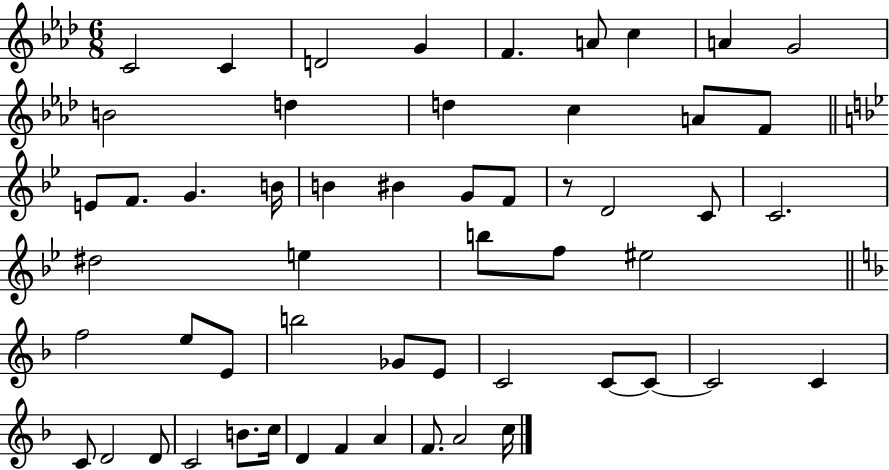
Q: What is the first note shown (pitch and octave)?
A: C4